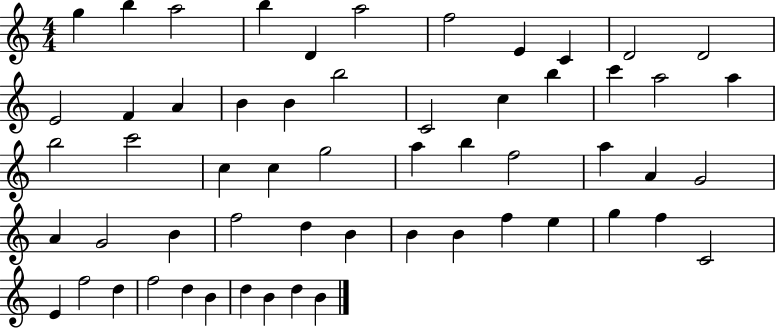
X:1
T:
M:4/4
L:1/8
K:C
g2 b2 a4 | b2 D2 a4 | f4 E2 C2 | D4 D4 |
E4 F2 A2 | B2 B2 b4 | C4 c2 b2 | c'2 a4 a2 |
b4 c'4 | c2 c2 g4 | a2 b2 f4 | a2 A2 G4 |
A2 G4 B2 | f4 d2 B2 | B2 B2 f2 e2 | g2 f2 C4 |
E2 f4 d2 | f4 d2 B2 | d2 B2 d2 B2 |]